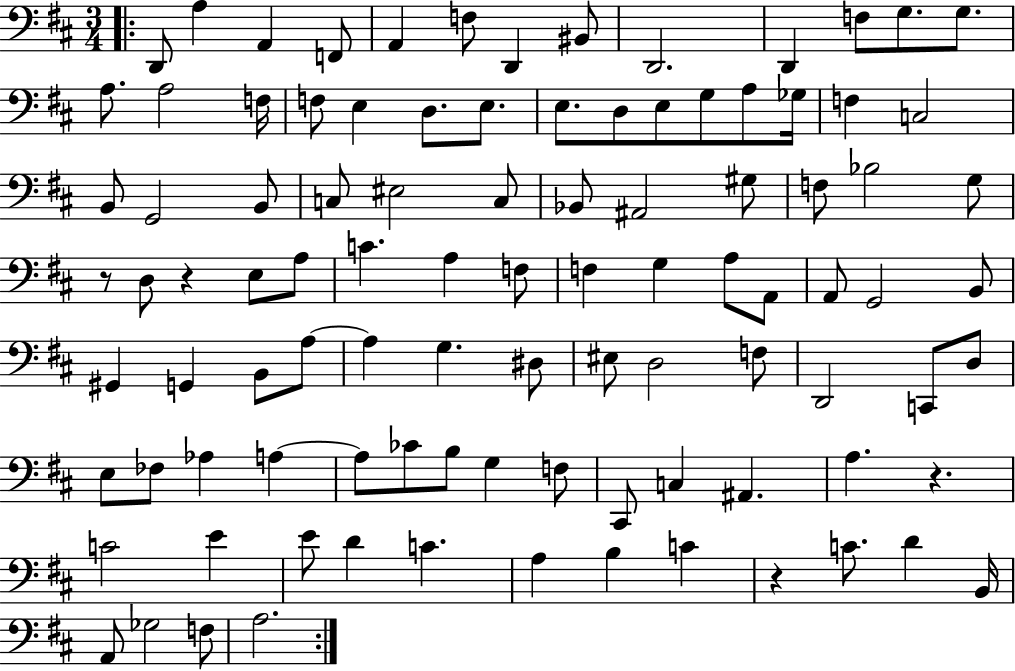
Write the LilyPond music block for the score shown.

{
  \clef bass
  \numericTimeSignature
  \time 3/4
  \key d \major
  \repeat volta 2 { \bar ".|:" d,8 a4 a,4 f,8 | a,4 f8 d,4 bis,8 | d,2. | d,4 f8 g8. g8. | \break a8. a2 f16 | f8 e4 d8. e8. | e8. d8 e8 g8 a8 ges16 | f4 c2 | \break b,8 g,2 b,8 | c8 eis2 c8 | bes,8 ais,2 gis8 | f8 bes2 g8 | \break r8 d8 r4 e8 a8 | c'4. a4 f8 | f4 g4 a8 a,8 | a,8 g,2 b,8 | \break gis,4 g,4 b,8 a8~ | a4 g4. dis8 | eis8 d2 f8 | d,2 c,8 d8 | \break e8 fes8 aes4 a4~ | a8 ces'8 b8 g4 f8 | cis,8 c4 ais,4. | a4. r4. | \break c'2 e'4 | e'8 d'4 c'4. | a4 b4 c'4 | r4 c'8. d'4 b,16 | \break a,8 ges2 f8 | a2. | }
}